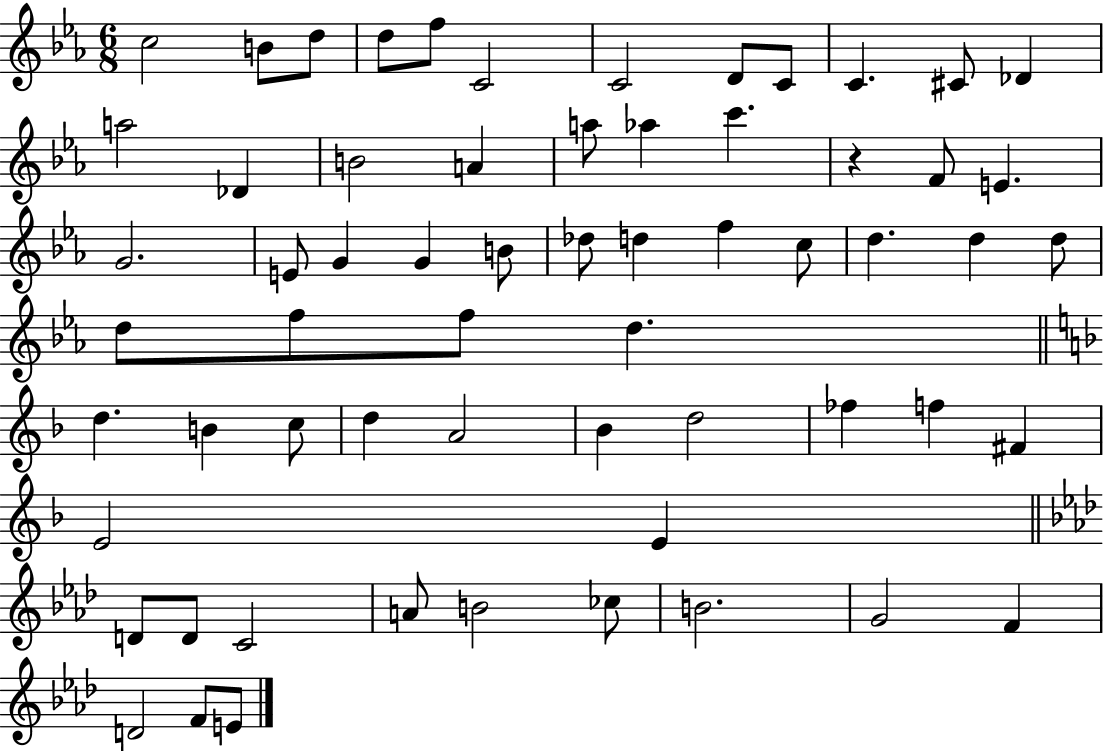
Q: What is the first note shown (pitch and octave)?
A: C5